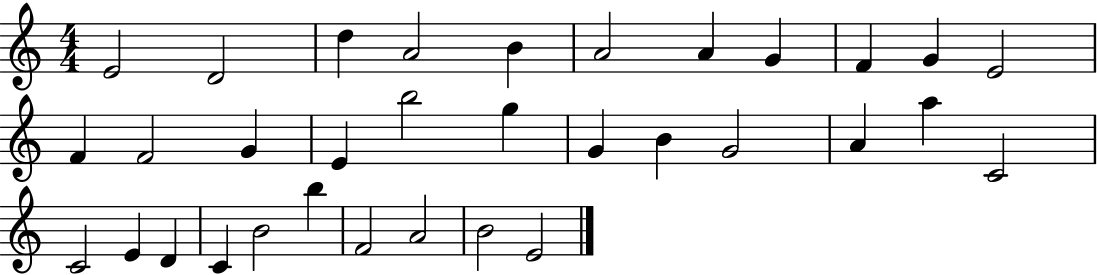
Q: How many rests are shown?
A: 0